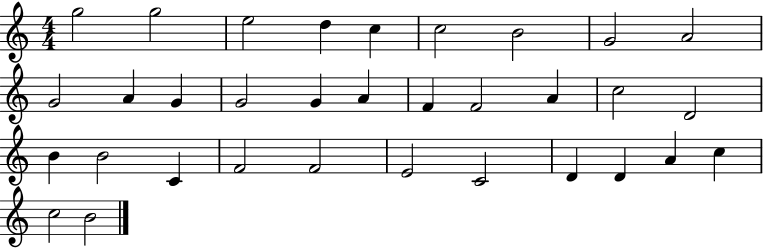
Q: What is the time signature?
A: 4/4